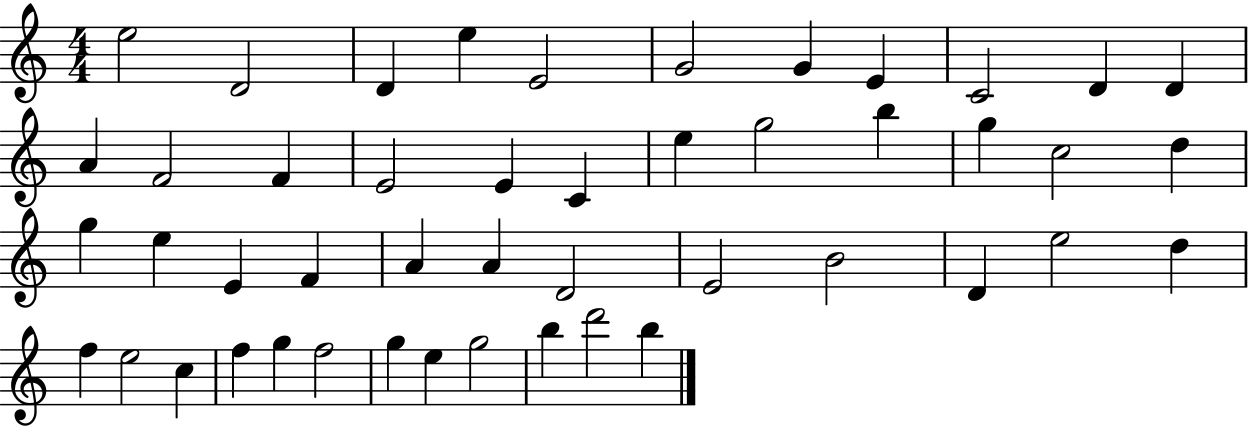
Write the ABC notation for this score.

X:1
T:
M:4/4
L:1/8
K:C
e4 D4 | D2 e2 E4 | G4 G2 E2 | C4 D2 D2 |
A2 F4 F2 | E4 E2 C2 | e2 g4 b2 | g2 c4 d2 |
g2 e2 E2 F2 | A2 A2 D4 | E4 B4 | D2 e4 d2 |
f2 e4 c2 | f2 g2 f4 | g2 e2 g4 | b2 d'4 b2 |]